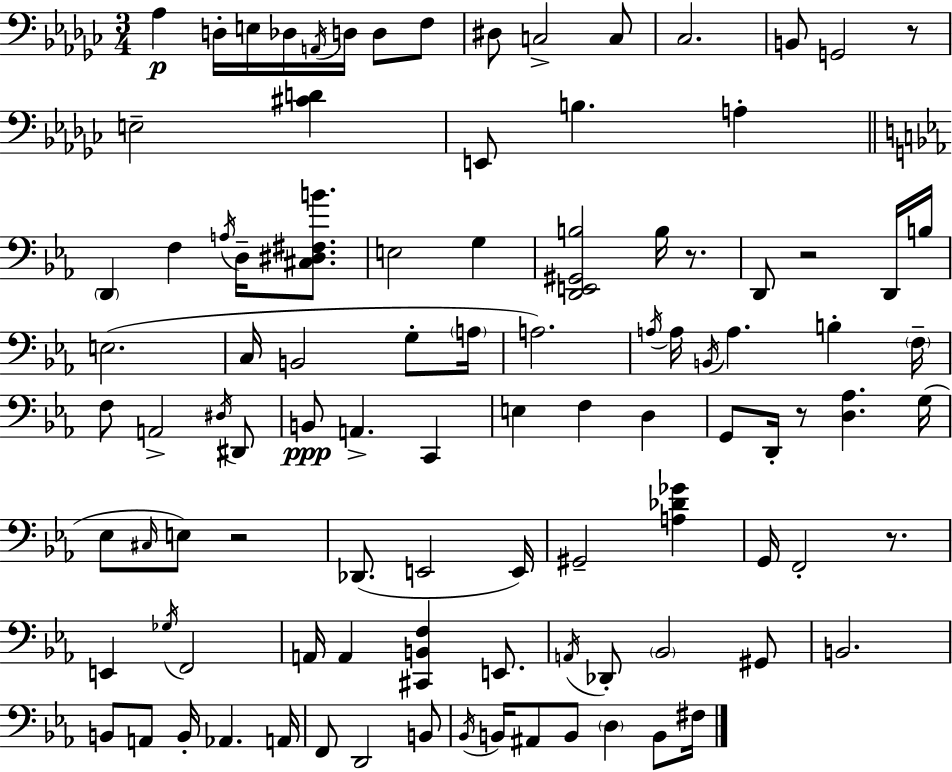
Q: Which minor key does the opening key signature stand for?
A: Eb minor